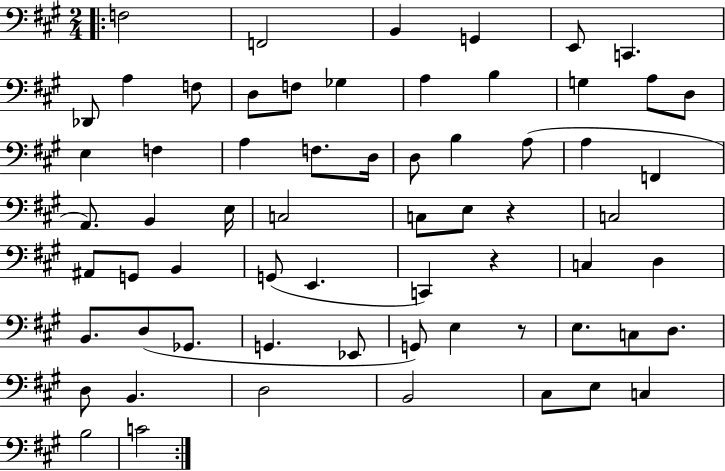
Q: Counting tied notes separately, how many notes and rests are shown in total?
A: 64